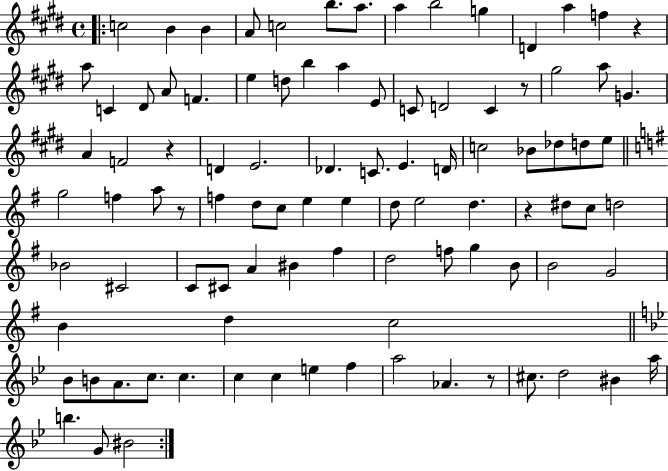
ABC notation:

X:1
T:
M:C
L:1/8
K:E
|: =c4 B2 B2 | A =c4 b3/2 a3/2 | a2 b4 =g2 | =D2 a2 =f2 z2 |
a =C2 D A =F3 | e2 =d b2 a2 E | =C =D4 =C2 z | g4 a =G3 |
A2 =F4 z2 | =D2 E6 | _D3 =C3/2 E3 =D/2 | =c4 _B _d =d e ||
K:Em
g4 =f2 a z | =f2 d c e2 e2 | d e4 d3 | z2 ^d c =d4 |
_B4 ^C4 | C ^C A2 ^B2 f2 | d4 =f g2 B | B4 G4 |
B2 d2 c4 ||
K:Gm
B =B A3/2 c3/2 c3 | c2 c2 =e2 f2 | a4 _A3 z | ^c3/2 d4 ^B2 a/2 |
=b3 G ^B4 :|